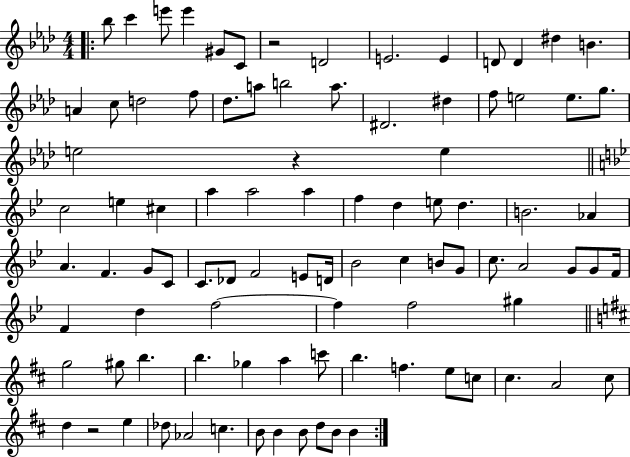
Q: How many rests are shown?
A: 3